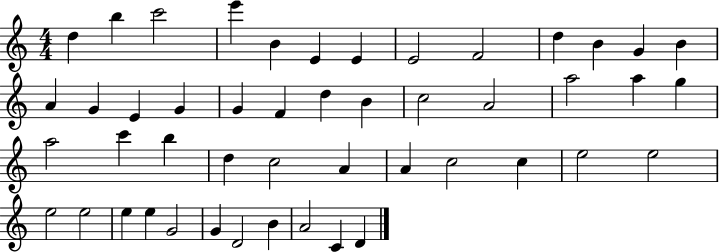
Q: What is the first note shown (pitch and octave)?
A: D5